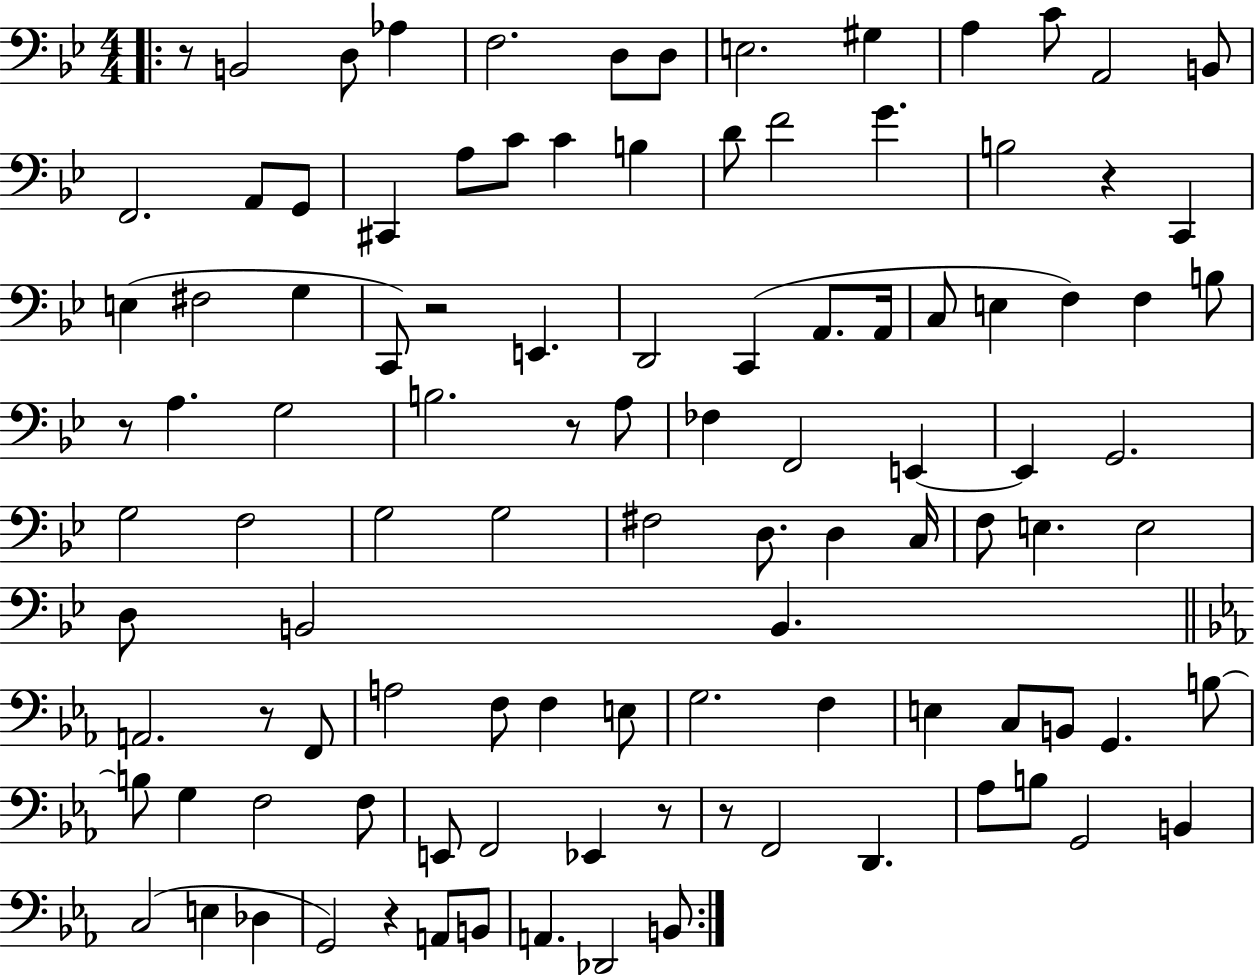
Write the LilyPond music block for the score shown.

{
  \clef bass
  \numericTimeSignature
  \time 4/4
  \key bes \major
  \repeat volta 2 { \bar ".|:" r8 b,2 d8 aes4 | f2. d8 d8 | e2. gis4 | a4 c'8 a,2 b,8 | \break f,2. a,8 g,8 | cis,4 a8 c'8 c'4 b4 | d'8 f'2 g'4. | b2 r4 c,4 | \break e4( fis2 g4 | c,8) r2 e,4. | d,2 c,4( a,8. a,16 | c8 e4 f4) f4 b8 | \break r8 a4. g2 | b2. r8 a8 | fes4 f,2 e,4~ | e,4 g,2. | \break g2 f2 | g2 g2 | fis2 d8. d4 c16 | f8 e4. e2 | \break d8 b,2 b,4. | \bar "||" \break \key ees \major a,2. r8 f,8 | a2 f8 f4 e8 | g2. f4 | e4 c8 b,8 g,4. b8~ | \break b8 g4 f2 f8 | e,8 f,2 ees,4 r8 | r8 f,2 d,4. | aes8 b8 g,2 b,4 | \break c2( e4 des4 | g,2) r4 a,8 b,8 | a,4. des,2 b,8 | }
}